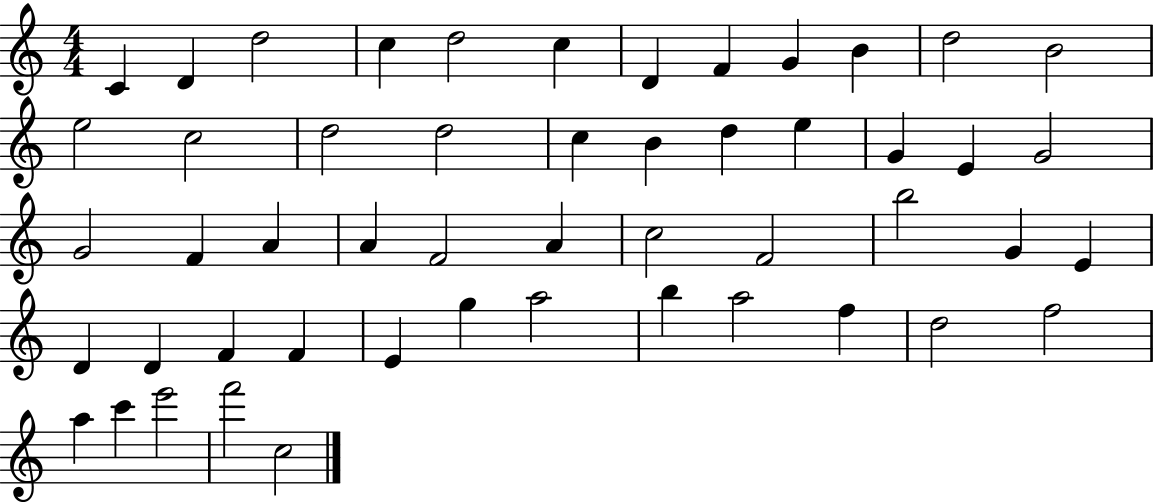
X:1
T:
M:4/4
L:1/8
K:C
C2 D2 d4 | c2 d4 c2 | D2 F2 G2 B2 | d4 B4 |
e4 c4 | d4 d4 | c2 B2 d2 e2 | G2 E2 G4 |
G4 F2 A2 | A2 F4 A2 | c4 F4 | b4 G2 E2 |
D2 D2 F2 F2 | E2 g2 a4 | b2 a4 f2 | d4 f4 |
a2 c'2 e'4 | f'4 c4 |]